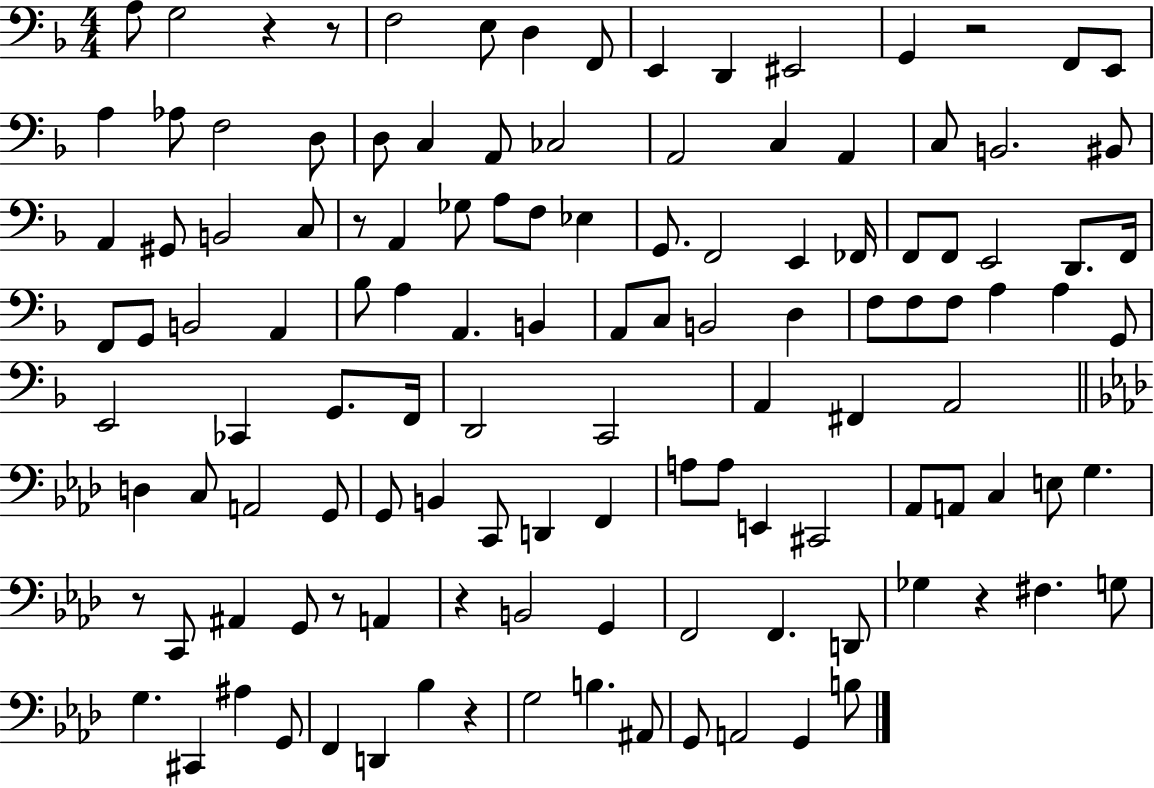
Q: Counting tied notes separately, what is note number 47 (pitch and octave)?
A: B2